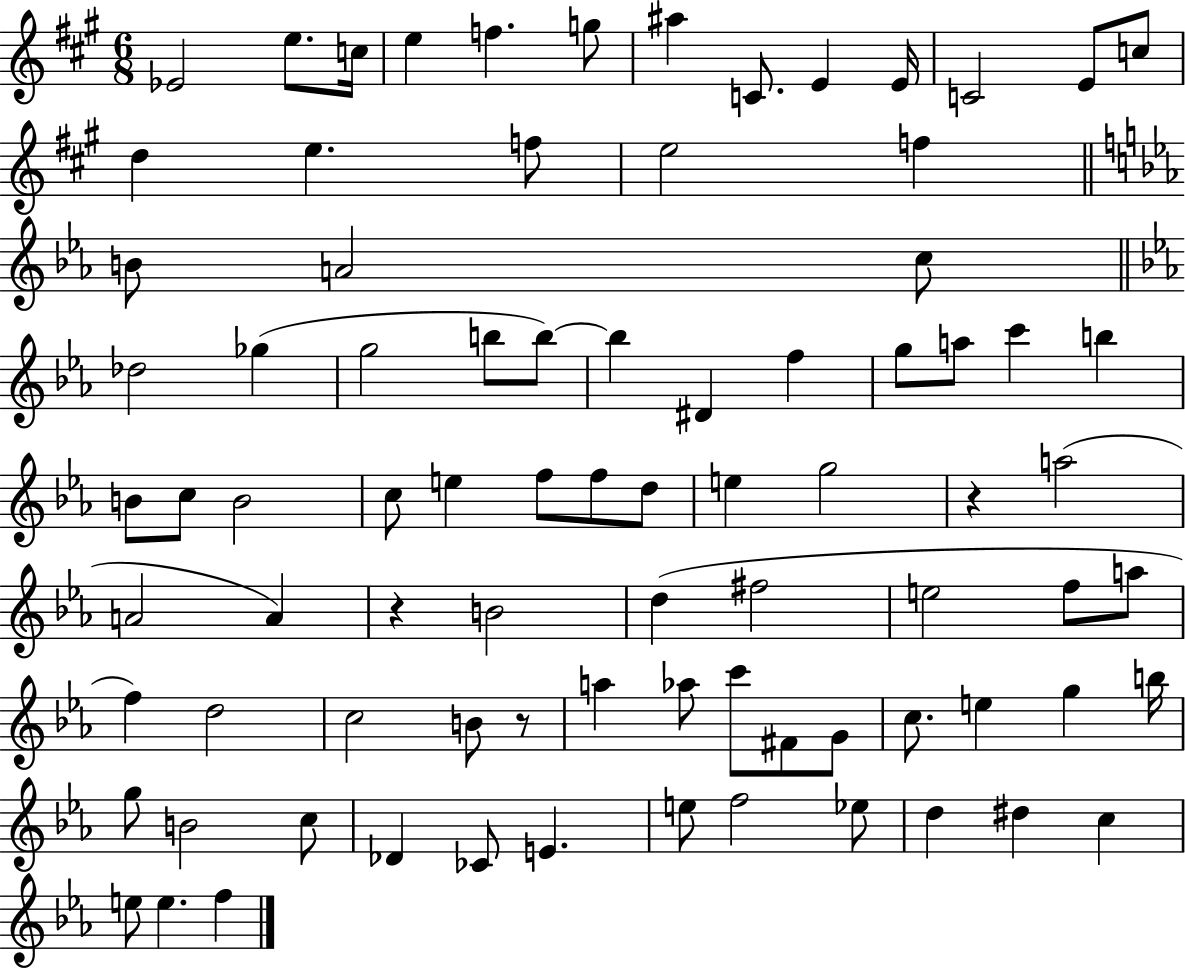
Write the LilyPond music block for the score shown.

{
  \clef treble
  \numericTimeSignature
  \time 6/8
  \key a \major
  ees'2 e''8. c''16 | e''4 f''4. g''8 | ais''4 c'8. e'4 e'16 | c'2 e'8 c''8 | \break d''4 e''4. f''8 | e''2 f''4 | \bar "||" \break \key ees \major b'8 a'2 c''8 | \bar "||" \break \key ees \major des''2 ges''4( | g''2 b''8 b''8~) | b''4 dis'4 f''4 | g''8 a''8 c'''4 b''4 | \break b'8 c''8 b'2 | c''8 e''4 f''8 f''8 d''8 | e''4 g''2 | r4 a''2( | \break a'2 a'4) | r4 b'2 | d''4( fis''2 | e''2 f''8 a''8 | \break f''4) d''2 | c''2 b'8 r8 | a''4 aes''8 c'''8 fis'8 g'8 | c''8. e''4 g''4 b''16 | \break g''8 b'2 c''8 | des'4 ces'8 e'4. | e''8 f''2 ees''8 | d''4 dis''4 c''4 | \break e''8 e''4. f''4 | \bar "|."
}